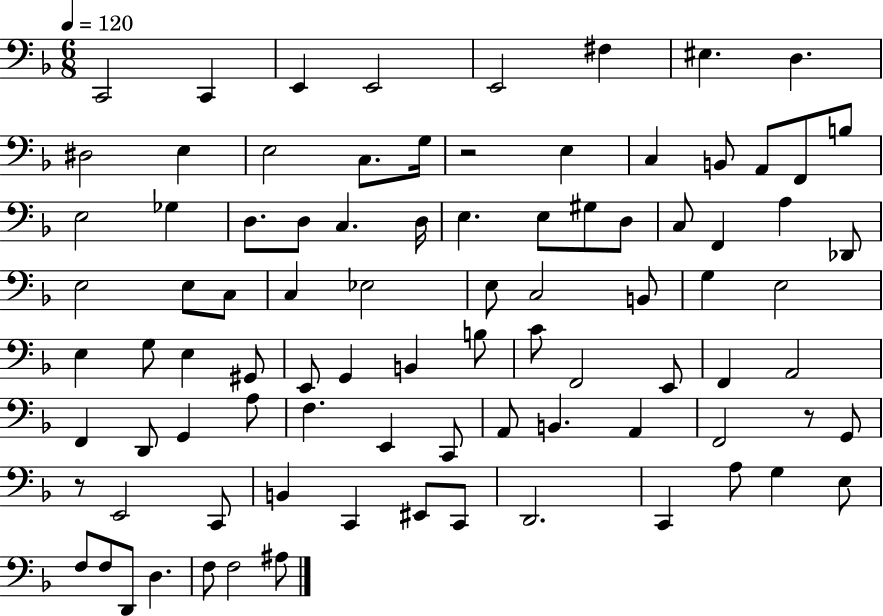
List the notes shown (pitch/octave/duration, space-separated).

C2/h C2/q E2/q E2/h E2/h F#3/q E#3/q. D3/q. D#3/h E3/q E3/h C3/e. G3/s R/h E3/q C3/q B2/e A2/e F2/e B3/e E3/h Gb3/q D3/e. D3/e C3/q. D3/s E3/q. E3/e G#3/e D3/e C3/e F2/q A3/q Db2/e E3/h E3/e C3/e C3/q Eb3/h E3/e C3/h B2/e G3/q E3/h E3/q G3/e E3/q G#2/e E2/e G2/q B2/q B3/e C4/e F2/h E2/e F2/q A2/h F2/q D2/e G2/q A3/e F3/q. E2/q C2/e A2/e B2/q. A2/q F2/h R/e G2/e R/e E2/h C2/e B2/q C2/q E#2/e C2/e D2/h. C2/q A3/e G3/q E3/e F3/e F3/e D2/e D3/q. F3/e F3/h A#3/e